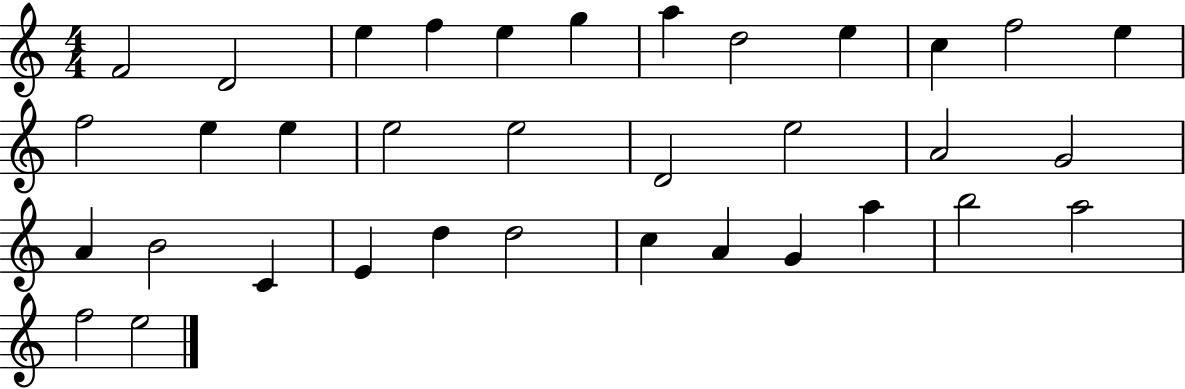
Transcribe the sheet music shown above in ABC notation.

X:1
T:
M:4/4
L:1/8
K:C
F4 D4 | e2 f2 e2 g2 | a2 d4 e2 | c2 f4 e2 |
f4 e2 e2 | e4 e4 | D4 e4 | A4 G4 |
A2 B4 C2 | E2 d2 d4 | c2 A2 G2 a2 | b4 a4 |
f4 e4 |]